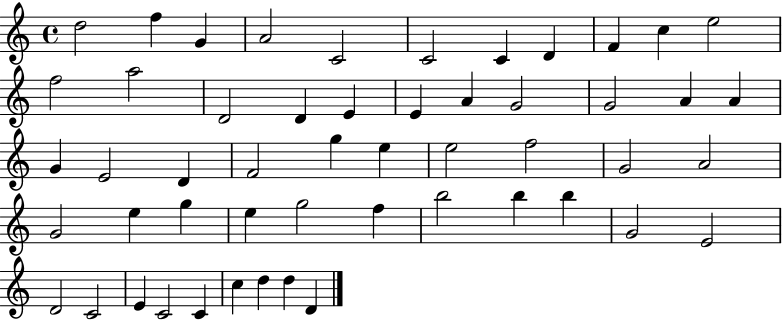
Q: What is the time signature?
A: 4/4